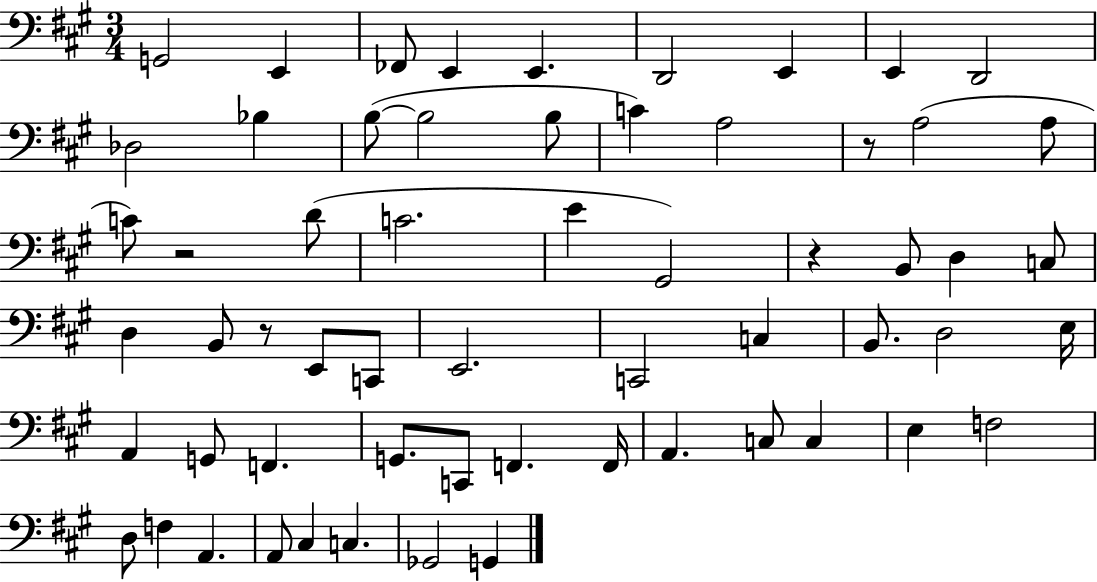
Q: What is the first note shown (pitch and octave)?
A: G2